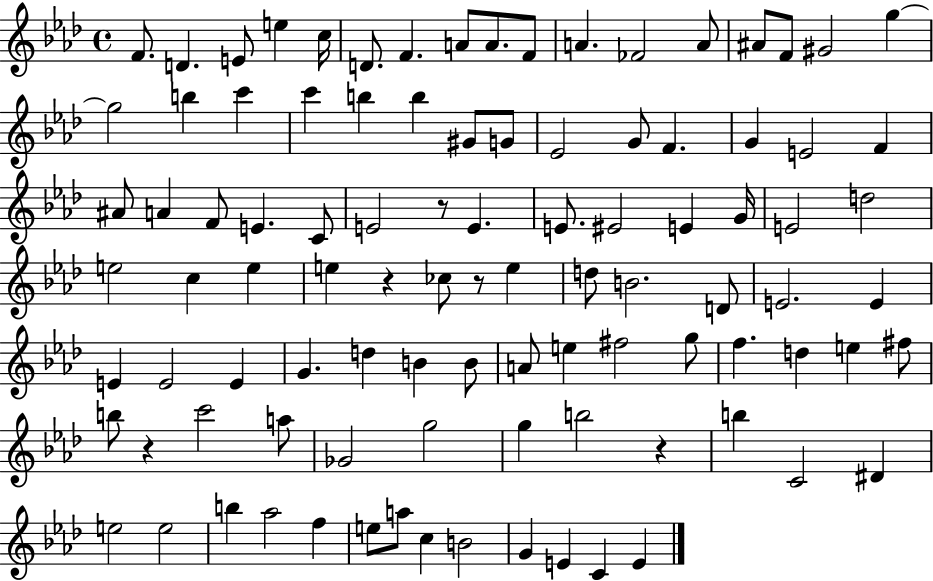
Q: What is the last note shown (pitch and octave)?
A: E4